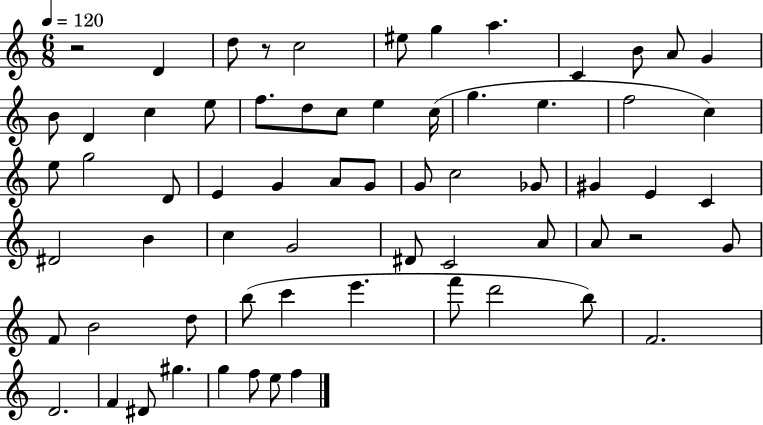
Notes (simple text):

R/h D4/q D5/e R/e C5/h E#5/e G5/q A5/q. C4/q B4/e A4/e G4/q B4/e D4/q C5/q E5/e F5/e. D5/e C5/e E5/q C5/s G5/q. E5/q. F5/h C5/q E5/e G5/h D4/e E4/q G4/q A4/e G4/e G4/e C5/h Gb4/e G#4/q E4/q C4/q D#4/h B4/q C5/q G4/h D#4/e C4/h A4/e A4/e R/h G4/e F4/e B4/h D5/e B5/e C6/q E6/q. F6/e D6/h B5/e F4/h. D4/h. F4/q D#4/e G#5/q. G5/q F5/e E5/e F5/q